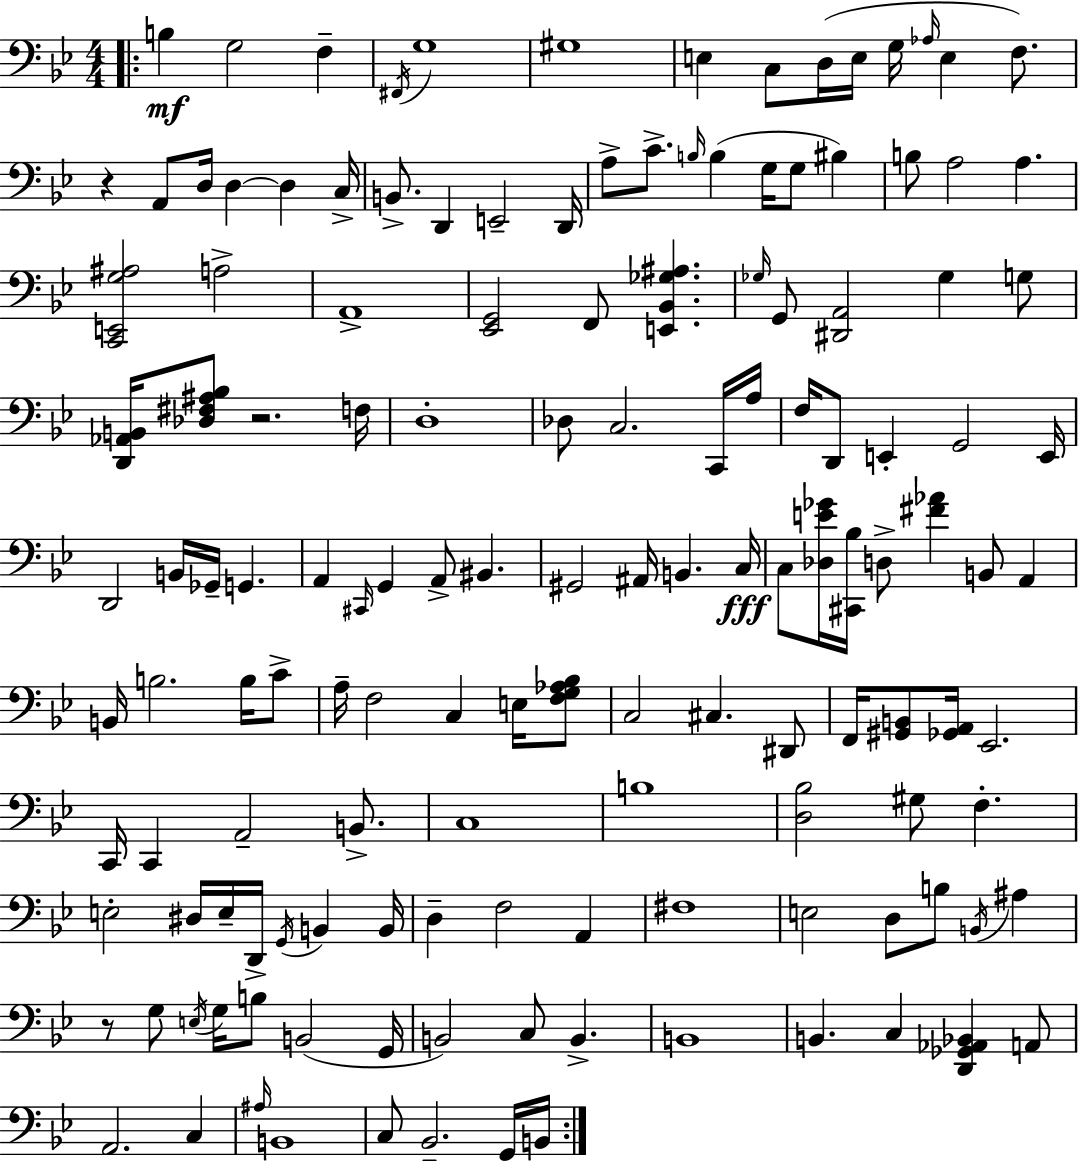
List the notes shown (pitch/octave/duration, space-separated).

B3/q G3/h F3/q {F#2/s} G3/w G#3/w E3/q C3/e D3/s E3/s G3/s {Ab3/s} E3/q F3/e. R/q A2/e D3/s D3/q D3/q C3/s B2/e. D2/q E2/h D2/s A3/e C4/e. {B3/s} B3/q G3/s G3/e B#3/q B3/e A3/h A3/q. [C2,E2,G3,A#3]/h A3/h A2/w [Eb2,G2]/h F2/e [E2,Bb2,Gb3,A#3]/q. {Gb3/s} G2/e [D#2,A2]/h Gb3/q G3/e [D2,Ab2,B2]/s [Db3,F#3,A#3,Bb3]/e R/h. F3/s D3/w Db3/e C3/h. C2/s A3/s F3/s D2/e E2/q G2/h E2/s D2/h B2/s Gb2/s G2/q. A2/q {C#2/s} G2/q A2/e B#2/q. G#2/h A#2/s B2/q. C3/s C3/e [Db3,E4,Gb4]/s [C#2,Bb3]/s D3/e [F#4,Ab4]/q B2/e A2/q B2/s B3/h. B3/s C4/e A3/s F3/h C3/q E3/s [F3,G3,Ab3,Bb3]/e C3/h C#3/q. D#2/e F2/s [G#2,B2]/e [Gb2,A2]/s Eb2/h. C2/s C2/q A2/h B2/e. C3/w B3/w [D3,Bb3]/h G#3/e F3/q. E3/h D#3/s E3/s D2/s {G2/s} B2/q B2/s D3/q F3/h A2/q F#3/w E3/h D3/e B3/e {B2/s} A#3/q R/e G3/e {E3/s} G3/s B3/e B2/h G2/s B2/h C3/e B2/q. B2/w B2/q. C3/q [D2,Gb2,Ab2,Bb2]/q A2/e A2/h. C3/q {A#3/s} B2/w C3/e Bb2/h. G2/s B2/s